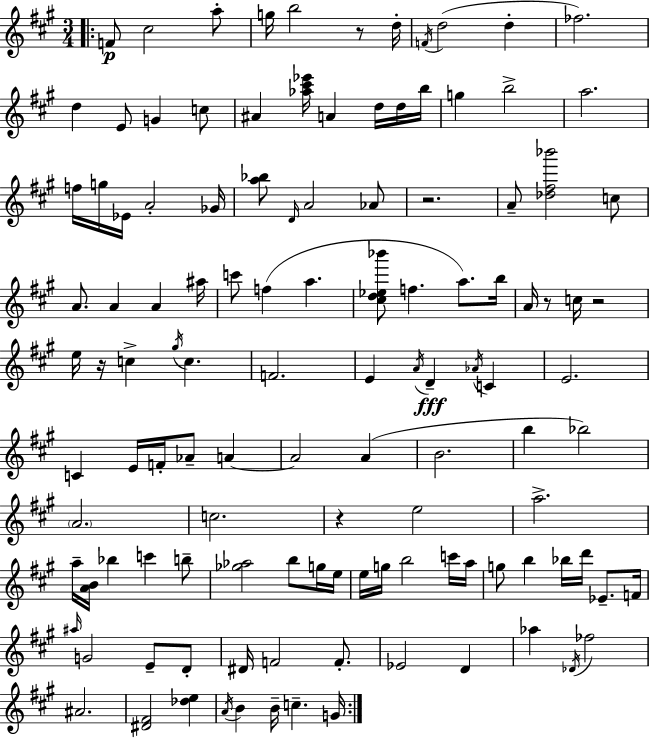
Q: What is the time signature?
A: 3/4